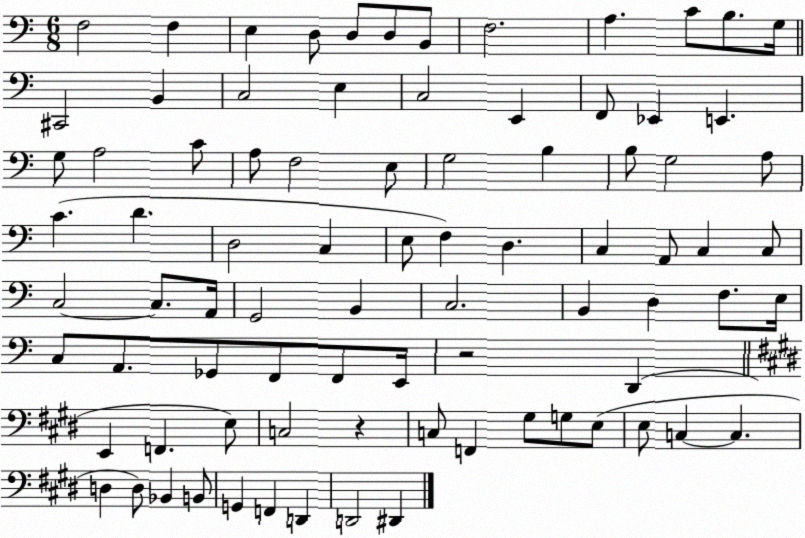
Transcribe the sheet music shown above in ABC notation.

X:1
T:
M:6/8
L:1/8
K:C clef=bass
F,4 F,2 | E,2 D, D, D, B,, | F,6 | A,3 C B,3/2 G,/2 ||
K:Am clef=bass
^C,,4 B,,2 | C,4 E,2 | C,4 E,,2 | F,, _E,,2 =E,,3 |
G, A,4 C | A, F,4 E, | G,4 B,2 | B, G,4 A, |
(C3 D3 | D,4 C,2 | E, F,2) D,3 | C,2 A,, C,2 C, |
C,4- C,3/2 A,,/2 | G,,4 B,,2 | C,6 | B,,2 D,2 F,3/2 E,/2 |
C, A,,3/2 _G,, F,, F,, E,,/2 | z4 (D,,2 ||
K:E clef=bass
E,,2 =F,,3 E,) | =C,4 z2 | =C, =F,,2 G, =G, (E, | E, =C,2- =C,3 |
=D,2 =D,) _B,,2 =B,, | =G,,2 =F,,2 =D,,2 | =D,,4 ^D,,2 |]